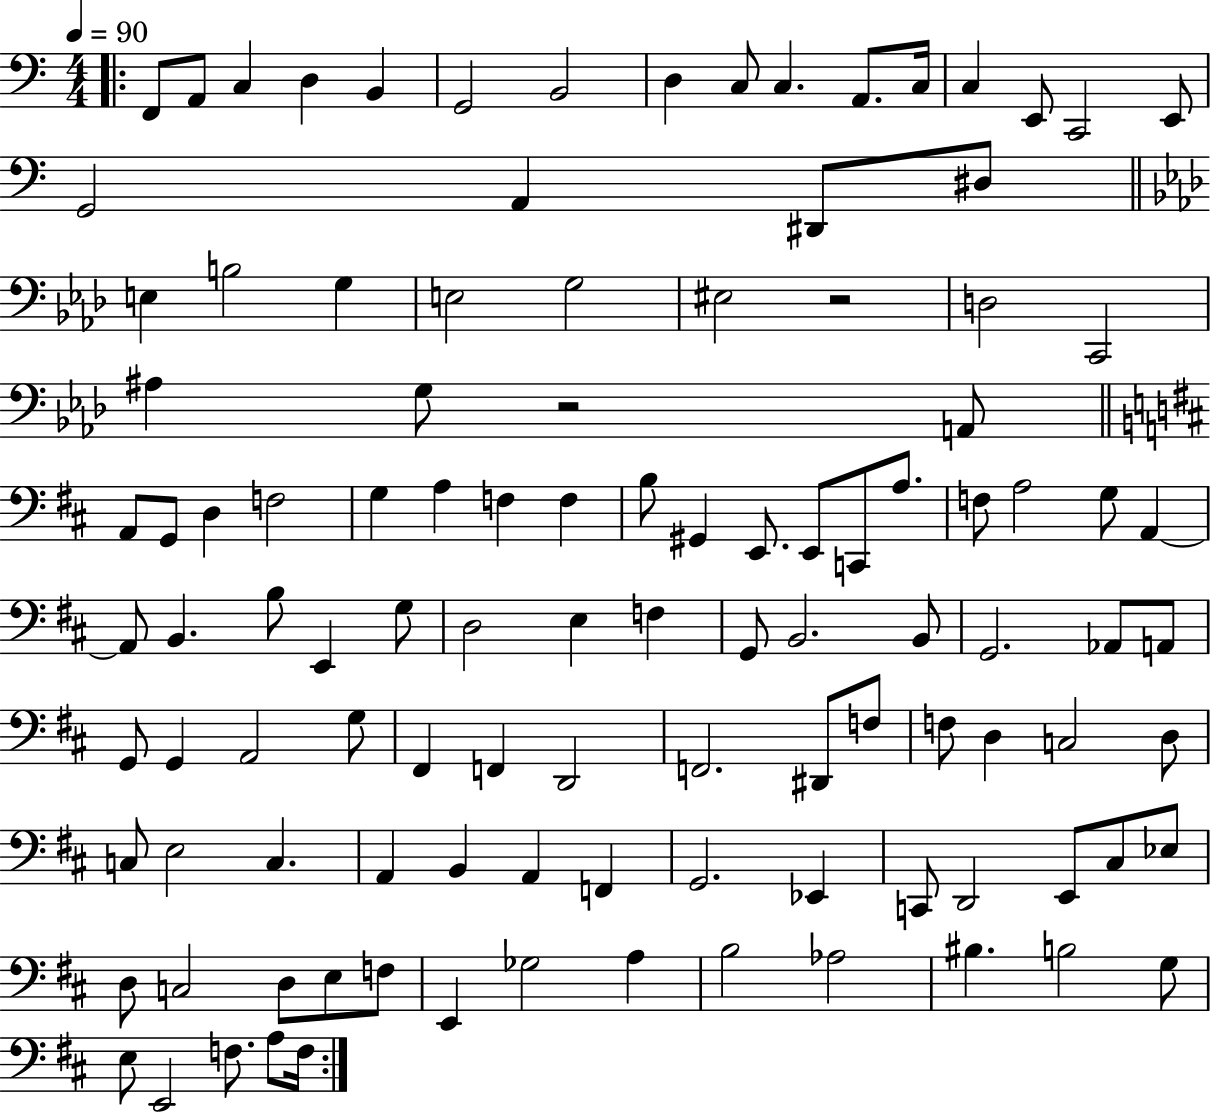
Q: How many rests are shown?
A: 2